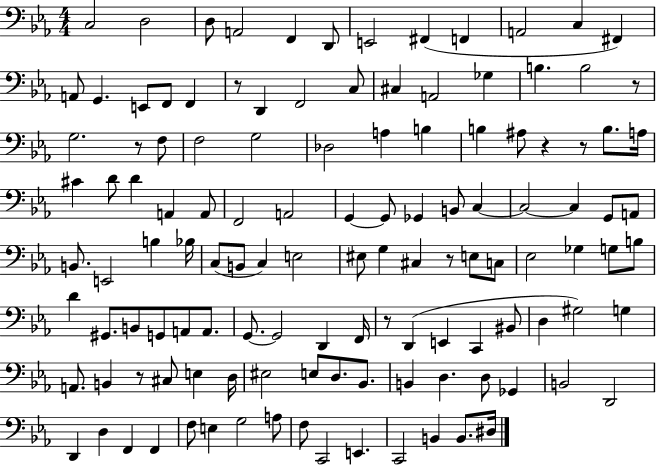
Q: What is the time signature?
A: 4/4